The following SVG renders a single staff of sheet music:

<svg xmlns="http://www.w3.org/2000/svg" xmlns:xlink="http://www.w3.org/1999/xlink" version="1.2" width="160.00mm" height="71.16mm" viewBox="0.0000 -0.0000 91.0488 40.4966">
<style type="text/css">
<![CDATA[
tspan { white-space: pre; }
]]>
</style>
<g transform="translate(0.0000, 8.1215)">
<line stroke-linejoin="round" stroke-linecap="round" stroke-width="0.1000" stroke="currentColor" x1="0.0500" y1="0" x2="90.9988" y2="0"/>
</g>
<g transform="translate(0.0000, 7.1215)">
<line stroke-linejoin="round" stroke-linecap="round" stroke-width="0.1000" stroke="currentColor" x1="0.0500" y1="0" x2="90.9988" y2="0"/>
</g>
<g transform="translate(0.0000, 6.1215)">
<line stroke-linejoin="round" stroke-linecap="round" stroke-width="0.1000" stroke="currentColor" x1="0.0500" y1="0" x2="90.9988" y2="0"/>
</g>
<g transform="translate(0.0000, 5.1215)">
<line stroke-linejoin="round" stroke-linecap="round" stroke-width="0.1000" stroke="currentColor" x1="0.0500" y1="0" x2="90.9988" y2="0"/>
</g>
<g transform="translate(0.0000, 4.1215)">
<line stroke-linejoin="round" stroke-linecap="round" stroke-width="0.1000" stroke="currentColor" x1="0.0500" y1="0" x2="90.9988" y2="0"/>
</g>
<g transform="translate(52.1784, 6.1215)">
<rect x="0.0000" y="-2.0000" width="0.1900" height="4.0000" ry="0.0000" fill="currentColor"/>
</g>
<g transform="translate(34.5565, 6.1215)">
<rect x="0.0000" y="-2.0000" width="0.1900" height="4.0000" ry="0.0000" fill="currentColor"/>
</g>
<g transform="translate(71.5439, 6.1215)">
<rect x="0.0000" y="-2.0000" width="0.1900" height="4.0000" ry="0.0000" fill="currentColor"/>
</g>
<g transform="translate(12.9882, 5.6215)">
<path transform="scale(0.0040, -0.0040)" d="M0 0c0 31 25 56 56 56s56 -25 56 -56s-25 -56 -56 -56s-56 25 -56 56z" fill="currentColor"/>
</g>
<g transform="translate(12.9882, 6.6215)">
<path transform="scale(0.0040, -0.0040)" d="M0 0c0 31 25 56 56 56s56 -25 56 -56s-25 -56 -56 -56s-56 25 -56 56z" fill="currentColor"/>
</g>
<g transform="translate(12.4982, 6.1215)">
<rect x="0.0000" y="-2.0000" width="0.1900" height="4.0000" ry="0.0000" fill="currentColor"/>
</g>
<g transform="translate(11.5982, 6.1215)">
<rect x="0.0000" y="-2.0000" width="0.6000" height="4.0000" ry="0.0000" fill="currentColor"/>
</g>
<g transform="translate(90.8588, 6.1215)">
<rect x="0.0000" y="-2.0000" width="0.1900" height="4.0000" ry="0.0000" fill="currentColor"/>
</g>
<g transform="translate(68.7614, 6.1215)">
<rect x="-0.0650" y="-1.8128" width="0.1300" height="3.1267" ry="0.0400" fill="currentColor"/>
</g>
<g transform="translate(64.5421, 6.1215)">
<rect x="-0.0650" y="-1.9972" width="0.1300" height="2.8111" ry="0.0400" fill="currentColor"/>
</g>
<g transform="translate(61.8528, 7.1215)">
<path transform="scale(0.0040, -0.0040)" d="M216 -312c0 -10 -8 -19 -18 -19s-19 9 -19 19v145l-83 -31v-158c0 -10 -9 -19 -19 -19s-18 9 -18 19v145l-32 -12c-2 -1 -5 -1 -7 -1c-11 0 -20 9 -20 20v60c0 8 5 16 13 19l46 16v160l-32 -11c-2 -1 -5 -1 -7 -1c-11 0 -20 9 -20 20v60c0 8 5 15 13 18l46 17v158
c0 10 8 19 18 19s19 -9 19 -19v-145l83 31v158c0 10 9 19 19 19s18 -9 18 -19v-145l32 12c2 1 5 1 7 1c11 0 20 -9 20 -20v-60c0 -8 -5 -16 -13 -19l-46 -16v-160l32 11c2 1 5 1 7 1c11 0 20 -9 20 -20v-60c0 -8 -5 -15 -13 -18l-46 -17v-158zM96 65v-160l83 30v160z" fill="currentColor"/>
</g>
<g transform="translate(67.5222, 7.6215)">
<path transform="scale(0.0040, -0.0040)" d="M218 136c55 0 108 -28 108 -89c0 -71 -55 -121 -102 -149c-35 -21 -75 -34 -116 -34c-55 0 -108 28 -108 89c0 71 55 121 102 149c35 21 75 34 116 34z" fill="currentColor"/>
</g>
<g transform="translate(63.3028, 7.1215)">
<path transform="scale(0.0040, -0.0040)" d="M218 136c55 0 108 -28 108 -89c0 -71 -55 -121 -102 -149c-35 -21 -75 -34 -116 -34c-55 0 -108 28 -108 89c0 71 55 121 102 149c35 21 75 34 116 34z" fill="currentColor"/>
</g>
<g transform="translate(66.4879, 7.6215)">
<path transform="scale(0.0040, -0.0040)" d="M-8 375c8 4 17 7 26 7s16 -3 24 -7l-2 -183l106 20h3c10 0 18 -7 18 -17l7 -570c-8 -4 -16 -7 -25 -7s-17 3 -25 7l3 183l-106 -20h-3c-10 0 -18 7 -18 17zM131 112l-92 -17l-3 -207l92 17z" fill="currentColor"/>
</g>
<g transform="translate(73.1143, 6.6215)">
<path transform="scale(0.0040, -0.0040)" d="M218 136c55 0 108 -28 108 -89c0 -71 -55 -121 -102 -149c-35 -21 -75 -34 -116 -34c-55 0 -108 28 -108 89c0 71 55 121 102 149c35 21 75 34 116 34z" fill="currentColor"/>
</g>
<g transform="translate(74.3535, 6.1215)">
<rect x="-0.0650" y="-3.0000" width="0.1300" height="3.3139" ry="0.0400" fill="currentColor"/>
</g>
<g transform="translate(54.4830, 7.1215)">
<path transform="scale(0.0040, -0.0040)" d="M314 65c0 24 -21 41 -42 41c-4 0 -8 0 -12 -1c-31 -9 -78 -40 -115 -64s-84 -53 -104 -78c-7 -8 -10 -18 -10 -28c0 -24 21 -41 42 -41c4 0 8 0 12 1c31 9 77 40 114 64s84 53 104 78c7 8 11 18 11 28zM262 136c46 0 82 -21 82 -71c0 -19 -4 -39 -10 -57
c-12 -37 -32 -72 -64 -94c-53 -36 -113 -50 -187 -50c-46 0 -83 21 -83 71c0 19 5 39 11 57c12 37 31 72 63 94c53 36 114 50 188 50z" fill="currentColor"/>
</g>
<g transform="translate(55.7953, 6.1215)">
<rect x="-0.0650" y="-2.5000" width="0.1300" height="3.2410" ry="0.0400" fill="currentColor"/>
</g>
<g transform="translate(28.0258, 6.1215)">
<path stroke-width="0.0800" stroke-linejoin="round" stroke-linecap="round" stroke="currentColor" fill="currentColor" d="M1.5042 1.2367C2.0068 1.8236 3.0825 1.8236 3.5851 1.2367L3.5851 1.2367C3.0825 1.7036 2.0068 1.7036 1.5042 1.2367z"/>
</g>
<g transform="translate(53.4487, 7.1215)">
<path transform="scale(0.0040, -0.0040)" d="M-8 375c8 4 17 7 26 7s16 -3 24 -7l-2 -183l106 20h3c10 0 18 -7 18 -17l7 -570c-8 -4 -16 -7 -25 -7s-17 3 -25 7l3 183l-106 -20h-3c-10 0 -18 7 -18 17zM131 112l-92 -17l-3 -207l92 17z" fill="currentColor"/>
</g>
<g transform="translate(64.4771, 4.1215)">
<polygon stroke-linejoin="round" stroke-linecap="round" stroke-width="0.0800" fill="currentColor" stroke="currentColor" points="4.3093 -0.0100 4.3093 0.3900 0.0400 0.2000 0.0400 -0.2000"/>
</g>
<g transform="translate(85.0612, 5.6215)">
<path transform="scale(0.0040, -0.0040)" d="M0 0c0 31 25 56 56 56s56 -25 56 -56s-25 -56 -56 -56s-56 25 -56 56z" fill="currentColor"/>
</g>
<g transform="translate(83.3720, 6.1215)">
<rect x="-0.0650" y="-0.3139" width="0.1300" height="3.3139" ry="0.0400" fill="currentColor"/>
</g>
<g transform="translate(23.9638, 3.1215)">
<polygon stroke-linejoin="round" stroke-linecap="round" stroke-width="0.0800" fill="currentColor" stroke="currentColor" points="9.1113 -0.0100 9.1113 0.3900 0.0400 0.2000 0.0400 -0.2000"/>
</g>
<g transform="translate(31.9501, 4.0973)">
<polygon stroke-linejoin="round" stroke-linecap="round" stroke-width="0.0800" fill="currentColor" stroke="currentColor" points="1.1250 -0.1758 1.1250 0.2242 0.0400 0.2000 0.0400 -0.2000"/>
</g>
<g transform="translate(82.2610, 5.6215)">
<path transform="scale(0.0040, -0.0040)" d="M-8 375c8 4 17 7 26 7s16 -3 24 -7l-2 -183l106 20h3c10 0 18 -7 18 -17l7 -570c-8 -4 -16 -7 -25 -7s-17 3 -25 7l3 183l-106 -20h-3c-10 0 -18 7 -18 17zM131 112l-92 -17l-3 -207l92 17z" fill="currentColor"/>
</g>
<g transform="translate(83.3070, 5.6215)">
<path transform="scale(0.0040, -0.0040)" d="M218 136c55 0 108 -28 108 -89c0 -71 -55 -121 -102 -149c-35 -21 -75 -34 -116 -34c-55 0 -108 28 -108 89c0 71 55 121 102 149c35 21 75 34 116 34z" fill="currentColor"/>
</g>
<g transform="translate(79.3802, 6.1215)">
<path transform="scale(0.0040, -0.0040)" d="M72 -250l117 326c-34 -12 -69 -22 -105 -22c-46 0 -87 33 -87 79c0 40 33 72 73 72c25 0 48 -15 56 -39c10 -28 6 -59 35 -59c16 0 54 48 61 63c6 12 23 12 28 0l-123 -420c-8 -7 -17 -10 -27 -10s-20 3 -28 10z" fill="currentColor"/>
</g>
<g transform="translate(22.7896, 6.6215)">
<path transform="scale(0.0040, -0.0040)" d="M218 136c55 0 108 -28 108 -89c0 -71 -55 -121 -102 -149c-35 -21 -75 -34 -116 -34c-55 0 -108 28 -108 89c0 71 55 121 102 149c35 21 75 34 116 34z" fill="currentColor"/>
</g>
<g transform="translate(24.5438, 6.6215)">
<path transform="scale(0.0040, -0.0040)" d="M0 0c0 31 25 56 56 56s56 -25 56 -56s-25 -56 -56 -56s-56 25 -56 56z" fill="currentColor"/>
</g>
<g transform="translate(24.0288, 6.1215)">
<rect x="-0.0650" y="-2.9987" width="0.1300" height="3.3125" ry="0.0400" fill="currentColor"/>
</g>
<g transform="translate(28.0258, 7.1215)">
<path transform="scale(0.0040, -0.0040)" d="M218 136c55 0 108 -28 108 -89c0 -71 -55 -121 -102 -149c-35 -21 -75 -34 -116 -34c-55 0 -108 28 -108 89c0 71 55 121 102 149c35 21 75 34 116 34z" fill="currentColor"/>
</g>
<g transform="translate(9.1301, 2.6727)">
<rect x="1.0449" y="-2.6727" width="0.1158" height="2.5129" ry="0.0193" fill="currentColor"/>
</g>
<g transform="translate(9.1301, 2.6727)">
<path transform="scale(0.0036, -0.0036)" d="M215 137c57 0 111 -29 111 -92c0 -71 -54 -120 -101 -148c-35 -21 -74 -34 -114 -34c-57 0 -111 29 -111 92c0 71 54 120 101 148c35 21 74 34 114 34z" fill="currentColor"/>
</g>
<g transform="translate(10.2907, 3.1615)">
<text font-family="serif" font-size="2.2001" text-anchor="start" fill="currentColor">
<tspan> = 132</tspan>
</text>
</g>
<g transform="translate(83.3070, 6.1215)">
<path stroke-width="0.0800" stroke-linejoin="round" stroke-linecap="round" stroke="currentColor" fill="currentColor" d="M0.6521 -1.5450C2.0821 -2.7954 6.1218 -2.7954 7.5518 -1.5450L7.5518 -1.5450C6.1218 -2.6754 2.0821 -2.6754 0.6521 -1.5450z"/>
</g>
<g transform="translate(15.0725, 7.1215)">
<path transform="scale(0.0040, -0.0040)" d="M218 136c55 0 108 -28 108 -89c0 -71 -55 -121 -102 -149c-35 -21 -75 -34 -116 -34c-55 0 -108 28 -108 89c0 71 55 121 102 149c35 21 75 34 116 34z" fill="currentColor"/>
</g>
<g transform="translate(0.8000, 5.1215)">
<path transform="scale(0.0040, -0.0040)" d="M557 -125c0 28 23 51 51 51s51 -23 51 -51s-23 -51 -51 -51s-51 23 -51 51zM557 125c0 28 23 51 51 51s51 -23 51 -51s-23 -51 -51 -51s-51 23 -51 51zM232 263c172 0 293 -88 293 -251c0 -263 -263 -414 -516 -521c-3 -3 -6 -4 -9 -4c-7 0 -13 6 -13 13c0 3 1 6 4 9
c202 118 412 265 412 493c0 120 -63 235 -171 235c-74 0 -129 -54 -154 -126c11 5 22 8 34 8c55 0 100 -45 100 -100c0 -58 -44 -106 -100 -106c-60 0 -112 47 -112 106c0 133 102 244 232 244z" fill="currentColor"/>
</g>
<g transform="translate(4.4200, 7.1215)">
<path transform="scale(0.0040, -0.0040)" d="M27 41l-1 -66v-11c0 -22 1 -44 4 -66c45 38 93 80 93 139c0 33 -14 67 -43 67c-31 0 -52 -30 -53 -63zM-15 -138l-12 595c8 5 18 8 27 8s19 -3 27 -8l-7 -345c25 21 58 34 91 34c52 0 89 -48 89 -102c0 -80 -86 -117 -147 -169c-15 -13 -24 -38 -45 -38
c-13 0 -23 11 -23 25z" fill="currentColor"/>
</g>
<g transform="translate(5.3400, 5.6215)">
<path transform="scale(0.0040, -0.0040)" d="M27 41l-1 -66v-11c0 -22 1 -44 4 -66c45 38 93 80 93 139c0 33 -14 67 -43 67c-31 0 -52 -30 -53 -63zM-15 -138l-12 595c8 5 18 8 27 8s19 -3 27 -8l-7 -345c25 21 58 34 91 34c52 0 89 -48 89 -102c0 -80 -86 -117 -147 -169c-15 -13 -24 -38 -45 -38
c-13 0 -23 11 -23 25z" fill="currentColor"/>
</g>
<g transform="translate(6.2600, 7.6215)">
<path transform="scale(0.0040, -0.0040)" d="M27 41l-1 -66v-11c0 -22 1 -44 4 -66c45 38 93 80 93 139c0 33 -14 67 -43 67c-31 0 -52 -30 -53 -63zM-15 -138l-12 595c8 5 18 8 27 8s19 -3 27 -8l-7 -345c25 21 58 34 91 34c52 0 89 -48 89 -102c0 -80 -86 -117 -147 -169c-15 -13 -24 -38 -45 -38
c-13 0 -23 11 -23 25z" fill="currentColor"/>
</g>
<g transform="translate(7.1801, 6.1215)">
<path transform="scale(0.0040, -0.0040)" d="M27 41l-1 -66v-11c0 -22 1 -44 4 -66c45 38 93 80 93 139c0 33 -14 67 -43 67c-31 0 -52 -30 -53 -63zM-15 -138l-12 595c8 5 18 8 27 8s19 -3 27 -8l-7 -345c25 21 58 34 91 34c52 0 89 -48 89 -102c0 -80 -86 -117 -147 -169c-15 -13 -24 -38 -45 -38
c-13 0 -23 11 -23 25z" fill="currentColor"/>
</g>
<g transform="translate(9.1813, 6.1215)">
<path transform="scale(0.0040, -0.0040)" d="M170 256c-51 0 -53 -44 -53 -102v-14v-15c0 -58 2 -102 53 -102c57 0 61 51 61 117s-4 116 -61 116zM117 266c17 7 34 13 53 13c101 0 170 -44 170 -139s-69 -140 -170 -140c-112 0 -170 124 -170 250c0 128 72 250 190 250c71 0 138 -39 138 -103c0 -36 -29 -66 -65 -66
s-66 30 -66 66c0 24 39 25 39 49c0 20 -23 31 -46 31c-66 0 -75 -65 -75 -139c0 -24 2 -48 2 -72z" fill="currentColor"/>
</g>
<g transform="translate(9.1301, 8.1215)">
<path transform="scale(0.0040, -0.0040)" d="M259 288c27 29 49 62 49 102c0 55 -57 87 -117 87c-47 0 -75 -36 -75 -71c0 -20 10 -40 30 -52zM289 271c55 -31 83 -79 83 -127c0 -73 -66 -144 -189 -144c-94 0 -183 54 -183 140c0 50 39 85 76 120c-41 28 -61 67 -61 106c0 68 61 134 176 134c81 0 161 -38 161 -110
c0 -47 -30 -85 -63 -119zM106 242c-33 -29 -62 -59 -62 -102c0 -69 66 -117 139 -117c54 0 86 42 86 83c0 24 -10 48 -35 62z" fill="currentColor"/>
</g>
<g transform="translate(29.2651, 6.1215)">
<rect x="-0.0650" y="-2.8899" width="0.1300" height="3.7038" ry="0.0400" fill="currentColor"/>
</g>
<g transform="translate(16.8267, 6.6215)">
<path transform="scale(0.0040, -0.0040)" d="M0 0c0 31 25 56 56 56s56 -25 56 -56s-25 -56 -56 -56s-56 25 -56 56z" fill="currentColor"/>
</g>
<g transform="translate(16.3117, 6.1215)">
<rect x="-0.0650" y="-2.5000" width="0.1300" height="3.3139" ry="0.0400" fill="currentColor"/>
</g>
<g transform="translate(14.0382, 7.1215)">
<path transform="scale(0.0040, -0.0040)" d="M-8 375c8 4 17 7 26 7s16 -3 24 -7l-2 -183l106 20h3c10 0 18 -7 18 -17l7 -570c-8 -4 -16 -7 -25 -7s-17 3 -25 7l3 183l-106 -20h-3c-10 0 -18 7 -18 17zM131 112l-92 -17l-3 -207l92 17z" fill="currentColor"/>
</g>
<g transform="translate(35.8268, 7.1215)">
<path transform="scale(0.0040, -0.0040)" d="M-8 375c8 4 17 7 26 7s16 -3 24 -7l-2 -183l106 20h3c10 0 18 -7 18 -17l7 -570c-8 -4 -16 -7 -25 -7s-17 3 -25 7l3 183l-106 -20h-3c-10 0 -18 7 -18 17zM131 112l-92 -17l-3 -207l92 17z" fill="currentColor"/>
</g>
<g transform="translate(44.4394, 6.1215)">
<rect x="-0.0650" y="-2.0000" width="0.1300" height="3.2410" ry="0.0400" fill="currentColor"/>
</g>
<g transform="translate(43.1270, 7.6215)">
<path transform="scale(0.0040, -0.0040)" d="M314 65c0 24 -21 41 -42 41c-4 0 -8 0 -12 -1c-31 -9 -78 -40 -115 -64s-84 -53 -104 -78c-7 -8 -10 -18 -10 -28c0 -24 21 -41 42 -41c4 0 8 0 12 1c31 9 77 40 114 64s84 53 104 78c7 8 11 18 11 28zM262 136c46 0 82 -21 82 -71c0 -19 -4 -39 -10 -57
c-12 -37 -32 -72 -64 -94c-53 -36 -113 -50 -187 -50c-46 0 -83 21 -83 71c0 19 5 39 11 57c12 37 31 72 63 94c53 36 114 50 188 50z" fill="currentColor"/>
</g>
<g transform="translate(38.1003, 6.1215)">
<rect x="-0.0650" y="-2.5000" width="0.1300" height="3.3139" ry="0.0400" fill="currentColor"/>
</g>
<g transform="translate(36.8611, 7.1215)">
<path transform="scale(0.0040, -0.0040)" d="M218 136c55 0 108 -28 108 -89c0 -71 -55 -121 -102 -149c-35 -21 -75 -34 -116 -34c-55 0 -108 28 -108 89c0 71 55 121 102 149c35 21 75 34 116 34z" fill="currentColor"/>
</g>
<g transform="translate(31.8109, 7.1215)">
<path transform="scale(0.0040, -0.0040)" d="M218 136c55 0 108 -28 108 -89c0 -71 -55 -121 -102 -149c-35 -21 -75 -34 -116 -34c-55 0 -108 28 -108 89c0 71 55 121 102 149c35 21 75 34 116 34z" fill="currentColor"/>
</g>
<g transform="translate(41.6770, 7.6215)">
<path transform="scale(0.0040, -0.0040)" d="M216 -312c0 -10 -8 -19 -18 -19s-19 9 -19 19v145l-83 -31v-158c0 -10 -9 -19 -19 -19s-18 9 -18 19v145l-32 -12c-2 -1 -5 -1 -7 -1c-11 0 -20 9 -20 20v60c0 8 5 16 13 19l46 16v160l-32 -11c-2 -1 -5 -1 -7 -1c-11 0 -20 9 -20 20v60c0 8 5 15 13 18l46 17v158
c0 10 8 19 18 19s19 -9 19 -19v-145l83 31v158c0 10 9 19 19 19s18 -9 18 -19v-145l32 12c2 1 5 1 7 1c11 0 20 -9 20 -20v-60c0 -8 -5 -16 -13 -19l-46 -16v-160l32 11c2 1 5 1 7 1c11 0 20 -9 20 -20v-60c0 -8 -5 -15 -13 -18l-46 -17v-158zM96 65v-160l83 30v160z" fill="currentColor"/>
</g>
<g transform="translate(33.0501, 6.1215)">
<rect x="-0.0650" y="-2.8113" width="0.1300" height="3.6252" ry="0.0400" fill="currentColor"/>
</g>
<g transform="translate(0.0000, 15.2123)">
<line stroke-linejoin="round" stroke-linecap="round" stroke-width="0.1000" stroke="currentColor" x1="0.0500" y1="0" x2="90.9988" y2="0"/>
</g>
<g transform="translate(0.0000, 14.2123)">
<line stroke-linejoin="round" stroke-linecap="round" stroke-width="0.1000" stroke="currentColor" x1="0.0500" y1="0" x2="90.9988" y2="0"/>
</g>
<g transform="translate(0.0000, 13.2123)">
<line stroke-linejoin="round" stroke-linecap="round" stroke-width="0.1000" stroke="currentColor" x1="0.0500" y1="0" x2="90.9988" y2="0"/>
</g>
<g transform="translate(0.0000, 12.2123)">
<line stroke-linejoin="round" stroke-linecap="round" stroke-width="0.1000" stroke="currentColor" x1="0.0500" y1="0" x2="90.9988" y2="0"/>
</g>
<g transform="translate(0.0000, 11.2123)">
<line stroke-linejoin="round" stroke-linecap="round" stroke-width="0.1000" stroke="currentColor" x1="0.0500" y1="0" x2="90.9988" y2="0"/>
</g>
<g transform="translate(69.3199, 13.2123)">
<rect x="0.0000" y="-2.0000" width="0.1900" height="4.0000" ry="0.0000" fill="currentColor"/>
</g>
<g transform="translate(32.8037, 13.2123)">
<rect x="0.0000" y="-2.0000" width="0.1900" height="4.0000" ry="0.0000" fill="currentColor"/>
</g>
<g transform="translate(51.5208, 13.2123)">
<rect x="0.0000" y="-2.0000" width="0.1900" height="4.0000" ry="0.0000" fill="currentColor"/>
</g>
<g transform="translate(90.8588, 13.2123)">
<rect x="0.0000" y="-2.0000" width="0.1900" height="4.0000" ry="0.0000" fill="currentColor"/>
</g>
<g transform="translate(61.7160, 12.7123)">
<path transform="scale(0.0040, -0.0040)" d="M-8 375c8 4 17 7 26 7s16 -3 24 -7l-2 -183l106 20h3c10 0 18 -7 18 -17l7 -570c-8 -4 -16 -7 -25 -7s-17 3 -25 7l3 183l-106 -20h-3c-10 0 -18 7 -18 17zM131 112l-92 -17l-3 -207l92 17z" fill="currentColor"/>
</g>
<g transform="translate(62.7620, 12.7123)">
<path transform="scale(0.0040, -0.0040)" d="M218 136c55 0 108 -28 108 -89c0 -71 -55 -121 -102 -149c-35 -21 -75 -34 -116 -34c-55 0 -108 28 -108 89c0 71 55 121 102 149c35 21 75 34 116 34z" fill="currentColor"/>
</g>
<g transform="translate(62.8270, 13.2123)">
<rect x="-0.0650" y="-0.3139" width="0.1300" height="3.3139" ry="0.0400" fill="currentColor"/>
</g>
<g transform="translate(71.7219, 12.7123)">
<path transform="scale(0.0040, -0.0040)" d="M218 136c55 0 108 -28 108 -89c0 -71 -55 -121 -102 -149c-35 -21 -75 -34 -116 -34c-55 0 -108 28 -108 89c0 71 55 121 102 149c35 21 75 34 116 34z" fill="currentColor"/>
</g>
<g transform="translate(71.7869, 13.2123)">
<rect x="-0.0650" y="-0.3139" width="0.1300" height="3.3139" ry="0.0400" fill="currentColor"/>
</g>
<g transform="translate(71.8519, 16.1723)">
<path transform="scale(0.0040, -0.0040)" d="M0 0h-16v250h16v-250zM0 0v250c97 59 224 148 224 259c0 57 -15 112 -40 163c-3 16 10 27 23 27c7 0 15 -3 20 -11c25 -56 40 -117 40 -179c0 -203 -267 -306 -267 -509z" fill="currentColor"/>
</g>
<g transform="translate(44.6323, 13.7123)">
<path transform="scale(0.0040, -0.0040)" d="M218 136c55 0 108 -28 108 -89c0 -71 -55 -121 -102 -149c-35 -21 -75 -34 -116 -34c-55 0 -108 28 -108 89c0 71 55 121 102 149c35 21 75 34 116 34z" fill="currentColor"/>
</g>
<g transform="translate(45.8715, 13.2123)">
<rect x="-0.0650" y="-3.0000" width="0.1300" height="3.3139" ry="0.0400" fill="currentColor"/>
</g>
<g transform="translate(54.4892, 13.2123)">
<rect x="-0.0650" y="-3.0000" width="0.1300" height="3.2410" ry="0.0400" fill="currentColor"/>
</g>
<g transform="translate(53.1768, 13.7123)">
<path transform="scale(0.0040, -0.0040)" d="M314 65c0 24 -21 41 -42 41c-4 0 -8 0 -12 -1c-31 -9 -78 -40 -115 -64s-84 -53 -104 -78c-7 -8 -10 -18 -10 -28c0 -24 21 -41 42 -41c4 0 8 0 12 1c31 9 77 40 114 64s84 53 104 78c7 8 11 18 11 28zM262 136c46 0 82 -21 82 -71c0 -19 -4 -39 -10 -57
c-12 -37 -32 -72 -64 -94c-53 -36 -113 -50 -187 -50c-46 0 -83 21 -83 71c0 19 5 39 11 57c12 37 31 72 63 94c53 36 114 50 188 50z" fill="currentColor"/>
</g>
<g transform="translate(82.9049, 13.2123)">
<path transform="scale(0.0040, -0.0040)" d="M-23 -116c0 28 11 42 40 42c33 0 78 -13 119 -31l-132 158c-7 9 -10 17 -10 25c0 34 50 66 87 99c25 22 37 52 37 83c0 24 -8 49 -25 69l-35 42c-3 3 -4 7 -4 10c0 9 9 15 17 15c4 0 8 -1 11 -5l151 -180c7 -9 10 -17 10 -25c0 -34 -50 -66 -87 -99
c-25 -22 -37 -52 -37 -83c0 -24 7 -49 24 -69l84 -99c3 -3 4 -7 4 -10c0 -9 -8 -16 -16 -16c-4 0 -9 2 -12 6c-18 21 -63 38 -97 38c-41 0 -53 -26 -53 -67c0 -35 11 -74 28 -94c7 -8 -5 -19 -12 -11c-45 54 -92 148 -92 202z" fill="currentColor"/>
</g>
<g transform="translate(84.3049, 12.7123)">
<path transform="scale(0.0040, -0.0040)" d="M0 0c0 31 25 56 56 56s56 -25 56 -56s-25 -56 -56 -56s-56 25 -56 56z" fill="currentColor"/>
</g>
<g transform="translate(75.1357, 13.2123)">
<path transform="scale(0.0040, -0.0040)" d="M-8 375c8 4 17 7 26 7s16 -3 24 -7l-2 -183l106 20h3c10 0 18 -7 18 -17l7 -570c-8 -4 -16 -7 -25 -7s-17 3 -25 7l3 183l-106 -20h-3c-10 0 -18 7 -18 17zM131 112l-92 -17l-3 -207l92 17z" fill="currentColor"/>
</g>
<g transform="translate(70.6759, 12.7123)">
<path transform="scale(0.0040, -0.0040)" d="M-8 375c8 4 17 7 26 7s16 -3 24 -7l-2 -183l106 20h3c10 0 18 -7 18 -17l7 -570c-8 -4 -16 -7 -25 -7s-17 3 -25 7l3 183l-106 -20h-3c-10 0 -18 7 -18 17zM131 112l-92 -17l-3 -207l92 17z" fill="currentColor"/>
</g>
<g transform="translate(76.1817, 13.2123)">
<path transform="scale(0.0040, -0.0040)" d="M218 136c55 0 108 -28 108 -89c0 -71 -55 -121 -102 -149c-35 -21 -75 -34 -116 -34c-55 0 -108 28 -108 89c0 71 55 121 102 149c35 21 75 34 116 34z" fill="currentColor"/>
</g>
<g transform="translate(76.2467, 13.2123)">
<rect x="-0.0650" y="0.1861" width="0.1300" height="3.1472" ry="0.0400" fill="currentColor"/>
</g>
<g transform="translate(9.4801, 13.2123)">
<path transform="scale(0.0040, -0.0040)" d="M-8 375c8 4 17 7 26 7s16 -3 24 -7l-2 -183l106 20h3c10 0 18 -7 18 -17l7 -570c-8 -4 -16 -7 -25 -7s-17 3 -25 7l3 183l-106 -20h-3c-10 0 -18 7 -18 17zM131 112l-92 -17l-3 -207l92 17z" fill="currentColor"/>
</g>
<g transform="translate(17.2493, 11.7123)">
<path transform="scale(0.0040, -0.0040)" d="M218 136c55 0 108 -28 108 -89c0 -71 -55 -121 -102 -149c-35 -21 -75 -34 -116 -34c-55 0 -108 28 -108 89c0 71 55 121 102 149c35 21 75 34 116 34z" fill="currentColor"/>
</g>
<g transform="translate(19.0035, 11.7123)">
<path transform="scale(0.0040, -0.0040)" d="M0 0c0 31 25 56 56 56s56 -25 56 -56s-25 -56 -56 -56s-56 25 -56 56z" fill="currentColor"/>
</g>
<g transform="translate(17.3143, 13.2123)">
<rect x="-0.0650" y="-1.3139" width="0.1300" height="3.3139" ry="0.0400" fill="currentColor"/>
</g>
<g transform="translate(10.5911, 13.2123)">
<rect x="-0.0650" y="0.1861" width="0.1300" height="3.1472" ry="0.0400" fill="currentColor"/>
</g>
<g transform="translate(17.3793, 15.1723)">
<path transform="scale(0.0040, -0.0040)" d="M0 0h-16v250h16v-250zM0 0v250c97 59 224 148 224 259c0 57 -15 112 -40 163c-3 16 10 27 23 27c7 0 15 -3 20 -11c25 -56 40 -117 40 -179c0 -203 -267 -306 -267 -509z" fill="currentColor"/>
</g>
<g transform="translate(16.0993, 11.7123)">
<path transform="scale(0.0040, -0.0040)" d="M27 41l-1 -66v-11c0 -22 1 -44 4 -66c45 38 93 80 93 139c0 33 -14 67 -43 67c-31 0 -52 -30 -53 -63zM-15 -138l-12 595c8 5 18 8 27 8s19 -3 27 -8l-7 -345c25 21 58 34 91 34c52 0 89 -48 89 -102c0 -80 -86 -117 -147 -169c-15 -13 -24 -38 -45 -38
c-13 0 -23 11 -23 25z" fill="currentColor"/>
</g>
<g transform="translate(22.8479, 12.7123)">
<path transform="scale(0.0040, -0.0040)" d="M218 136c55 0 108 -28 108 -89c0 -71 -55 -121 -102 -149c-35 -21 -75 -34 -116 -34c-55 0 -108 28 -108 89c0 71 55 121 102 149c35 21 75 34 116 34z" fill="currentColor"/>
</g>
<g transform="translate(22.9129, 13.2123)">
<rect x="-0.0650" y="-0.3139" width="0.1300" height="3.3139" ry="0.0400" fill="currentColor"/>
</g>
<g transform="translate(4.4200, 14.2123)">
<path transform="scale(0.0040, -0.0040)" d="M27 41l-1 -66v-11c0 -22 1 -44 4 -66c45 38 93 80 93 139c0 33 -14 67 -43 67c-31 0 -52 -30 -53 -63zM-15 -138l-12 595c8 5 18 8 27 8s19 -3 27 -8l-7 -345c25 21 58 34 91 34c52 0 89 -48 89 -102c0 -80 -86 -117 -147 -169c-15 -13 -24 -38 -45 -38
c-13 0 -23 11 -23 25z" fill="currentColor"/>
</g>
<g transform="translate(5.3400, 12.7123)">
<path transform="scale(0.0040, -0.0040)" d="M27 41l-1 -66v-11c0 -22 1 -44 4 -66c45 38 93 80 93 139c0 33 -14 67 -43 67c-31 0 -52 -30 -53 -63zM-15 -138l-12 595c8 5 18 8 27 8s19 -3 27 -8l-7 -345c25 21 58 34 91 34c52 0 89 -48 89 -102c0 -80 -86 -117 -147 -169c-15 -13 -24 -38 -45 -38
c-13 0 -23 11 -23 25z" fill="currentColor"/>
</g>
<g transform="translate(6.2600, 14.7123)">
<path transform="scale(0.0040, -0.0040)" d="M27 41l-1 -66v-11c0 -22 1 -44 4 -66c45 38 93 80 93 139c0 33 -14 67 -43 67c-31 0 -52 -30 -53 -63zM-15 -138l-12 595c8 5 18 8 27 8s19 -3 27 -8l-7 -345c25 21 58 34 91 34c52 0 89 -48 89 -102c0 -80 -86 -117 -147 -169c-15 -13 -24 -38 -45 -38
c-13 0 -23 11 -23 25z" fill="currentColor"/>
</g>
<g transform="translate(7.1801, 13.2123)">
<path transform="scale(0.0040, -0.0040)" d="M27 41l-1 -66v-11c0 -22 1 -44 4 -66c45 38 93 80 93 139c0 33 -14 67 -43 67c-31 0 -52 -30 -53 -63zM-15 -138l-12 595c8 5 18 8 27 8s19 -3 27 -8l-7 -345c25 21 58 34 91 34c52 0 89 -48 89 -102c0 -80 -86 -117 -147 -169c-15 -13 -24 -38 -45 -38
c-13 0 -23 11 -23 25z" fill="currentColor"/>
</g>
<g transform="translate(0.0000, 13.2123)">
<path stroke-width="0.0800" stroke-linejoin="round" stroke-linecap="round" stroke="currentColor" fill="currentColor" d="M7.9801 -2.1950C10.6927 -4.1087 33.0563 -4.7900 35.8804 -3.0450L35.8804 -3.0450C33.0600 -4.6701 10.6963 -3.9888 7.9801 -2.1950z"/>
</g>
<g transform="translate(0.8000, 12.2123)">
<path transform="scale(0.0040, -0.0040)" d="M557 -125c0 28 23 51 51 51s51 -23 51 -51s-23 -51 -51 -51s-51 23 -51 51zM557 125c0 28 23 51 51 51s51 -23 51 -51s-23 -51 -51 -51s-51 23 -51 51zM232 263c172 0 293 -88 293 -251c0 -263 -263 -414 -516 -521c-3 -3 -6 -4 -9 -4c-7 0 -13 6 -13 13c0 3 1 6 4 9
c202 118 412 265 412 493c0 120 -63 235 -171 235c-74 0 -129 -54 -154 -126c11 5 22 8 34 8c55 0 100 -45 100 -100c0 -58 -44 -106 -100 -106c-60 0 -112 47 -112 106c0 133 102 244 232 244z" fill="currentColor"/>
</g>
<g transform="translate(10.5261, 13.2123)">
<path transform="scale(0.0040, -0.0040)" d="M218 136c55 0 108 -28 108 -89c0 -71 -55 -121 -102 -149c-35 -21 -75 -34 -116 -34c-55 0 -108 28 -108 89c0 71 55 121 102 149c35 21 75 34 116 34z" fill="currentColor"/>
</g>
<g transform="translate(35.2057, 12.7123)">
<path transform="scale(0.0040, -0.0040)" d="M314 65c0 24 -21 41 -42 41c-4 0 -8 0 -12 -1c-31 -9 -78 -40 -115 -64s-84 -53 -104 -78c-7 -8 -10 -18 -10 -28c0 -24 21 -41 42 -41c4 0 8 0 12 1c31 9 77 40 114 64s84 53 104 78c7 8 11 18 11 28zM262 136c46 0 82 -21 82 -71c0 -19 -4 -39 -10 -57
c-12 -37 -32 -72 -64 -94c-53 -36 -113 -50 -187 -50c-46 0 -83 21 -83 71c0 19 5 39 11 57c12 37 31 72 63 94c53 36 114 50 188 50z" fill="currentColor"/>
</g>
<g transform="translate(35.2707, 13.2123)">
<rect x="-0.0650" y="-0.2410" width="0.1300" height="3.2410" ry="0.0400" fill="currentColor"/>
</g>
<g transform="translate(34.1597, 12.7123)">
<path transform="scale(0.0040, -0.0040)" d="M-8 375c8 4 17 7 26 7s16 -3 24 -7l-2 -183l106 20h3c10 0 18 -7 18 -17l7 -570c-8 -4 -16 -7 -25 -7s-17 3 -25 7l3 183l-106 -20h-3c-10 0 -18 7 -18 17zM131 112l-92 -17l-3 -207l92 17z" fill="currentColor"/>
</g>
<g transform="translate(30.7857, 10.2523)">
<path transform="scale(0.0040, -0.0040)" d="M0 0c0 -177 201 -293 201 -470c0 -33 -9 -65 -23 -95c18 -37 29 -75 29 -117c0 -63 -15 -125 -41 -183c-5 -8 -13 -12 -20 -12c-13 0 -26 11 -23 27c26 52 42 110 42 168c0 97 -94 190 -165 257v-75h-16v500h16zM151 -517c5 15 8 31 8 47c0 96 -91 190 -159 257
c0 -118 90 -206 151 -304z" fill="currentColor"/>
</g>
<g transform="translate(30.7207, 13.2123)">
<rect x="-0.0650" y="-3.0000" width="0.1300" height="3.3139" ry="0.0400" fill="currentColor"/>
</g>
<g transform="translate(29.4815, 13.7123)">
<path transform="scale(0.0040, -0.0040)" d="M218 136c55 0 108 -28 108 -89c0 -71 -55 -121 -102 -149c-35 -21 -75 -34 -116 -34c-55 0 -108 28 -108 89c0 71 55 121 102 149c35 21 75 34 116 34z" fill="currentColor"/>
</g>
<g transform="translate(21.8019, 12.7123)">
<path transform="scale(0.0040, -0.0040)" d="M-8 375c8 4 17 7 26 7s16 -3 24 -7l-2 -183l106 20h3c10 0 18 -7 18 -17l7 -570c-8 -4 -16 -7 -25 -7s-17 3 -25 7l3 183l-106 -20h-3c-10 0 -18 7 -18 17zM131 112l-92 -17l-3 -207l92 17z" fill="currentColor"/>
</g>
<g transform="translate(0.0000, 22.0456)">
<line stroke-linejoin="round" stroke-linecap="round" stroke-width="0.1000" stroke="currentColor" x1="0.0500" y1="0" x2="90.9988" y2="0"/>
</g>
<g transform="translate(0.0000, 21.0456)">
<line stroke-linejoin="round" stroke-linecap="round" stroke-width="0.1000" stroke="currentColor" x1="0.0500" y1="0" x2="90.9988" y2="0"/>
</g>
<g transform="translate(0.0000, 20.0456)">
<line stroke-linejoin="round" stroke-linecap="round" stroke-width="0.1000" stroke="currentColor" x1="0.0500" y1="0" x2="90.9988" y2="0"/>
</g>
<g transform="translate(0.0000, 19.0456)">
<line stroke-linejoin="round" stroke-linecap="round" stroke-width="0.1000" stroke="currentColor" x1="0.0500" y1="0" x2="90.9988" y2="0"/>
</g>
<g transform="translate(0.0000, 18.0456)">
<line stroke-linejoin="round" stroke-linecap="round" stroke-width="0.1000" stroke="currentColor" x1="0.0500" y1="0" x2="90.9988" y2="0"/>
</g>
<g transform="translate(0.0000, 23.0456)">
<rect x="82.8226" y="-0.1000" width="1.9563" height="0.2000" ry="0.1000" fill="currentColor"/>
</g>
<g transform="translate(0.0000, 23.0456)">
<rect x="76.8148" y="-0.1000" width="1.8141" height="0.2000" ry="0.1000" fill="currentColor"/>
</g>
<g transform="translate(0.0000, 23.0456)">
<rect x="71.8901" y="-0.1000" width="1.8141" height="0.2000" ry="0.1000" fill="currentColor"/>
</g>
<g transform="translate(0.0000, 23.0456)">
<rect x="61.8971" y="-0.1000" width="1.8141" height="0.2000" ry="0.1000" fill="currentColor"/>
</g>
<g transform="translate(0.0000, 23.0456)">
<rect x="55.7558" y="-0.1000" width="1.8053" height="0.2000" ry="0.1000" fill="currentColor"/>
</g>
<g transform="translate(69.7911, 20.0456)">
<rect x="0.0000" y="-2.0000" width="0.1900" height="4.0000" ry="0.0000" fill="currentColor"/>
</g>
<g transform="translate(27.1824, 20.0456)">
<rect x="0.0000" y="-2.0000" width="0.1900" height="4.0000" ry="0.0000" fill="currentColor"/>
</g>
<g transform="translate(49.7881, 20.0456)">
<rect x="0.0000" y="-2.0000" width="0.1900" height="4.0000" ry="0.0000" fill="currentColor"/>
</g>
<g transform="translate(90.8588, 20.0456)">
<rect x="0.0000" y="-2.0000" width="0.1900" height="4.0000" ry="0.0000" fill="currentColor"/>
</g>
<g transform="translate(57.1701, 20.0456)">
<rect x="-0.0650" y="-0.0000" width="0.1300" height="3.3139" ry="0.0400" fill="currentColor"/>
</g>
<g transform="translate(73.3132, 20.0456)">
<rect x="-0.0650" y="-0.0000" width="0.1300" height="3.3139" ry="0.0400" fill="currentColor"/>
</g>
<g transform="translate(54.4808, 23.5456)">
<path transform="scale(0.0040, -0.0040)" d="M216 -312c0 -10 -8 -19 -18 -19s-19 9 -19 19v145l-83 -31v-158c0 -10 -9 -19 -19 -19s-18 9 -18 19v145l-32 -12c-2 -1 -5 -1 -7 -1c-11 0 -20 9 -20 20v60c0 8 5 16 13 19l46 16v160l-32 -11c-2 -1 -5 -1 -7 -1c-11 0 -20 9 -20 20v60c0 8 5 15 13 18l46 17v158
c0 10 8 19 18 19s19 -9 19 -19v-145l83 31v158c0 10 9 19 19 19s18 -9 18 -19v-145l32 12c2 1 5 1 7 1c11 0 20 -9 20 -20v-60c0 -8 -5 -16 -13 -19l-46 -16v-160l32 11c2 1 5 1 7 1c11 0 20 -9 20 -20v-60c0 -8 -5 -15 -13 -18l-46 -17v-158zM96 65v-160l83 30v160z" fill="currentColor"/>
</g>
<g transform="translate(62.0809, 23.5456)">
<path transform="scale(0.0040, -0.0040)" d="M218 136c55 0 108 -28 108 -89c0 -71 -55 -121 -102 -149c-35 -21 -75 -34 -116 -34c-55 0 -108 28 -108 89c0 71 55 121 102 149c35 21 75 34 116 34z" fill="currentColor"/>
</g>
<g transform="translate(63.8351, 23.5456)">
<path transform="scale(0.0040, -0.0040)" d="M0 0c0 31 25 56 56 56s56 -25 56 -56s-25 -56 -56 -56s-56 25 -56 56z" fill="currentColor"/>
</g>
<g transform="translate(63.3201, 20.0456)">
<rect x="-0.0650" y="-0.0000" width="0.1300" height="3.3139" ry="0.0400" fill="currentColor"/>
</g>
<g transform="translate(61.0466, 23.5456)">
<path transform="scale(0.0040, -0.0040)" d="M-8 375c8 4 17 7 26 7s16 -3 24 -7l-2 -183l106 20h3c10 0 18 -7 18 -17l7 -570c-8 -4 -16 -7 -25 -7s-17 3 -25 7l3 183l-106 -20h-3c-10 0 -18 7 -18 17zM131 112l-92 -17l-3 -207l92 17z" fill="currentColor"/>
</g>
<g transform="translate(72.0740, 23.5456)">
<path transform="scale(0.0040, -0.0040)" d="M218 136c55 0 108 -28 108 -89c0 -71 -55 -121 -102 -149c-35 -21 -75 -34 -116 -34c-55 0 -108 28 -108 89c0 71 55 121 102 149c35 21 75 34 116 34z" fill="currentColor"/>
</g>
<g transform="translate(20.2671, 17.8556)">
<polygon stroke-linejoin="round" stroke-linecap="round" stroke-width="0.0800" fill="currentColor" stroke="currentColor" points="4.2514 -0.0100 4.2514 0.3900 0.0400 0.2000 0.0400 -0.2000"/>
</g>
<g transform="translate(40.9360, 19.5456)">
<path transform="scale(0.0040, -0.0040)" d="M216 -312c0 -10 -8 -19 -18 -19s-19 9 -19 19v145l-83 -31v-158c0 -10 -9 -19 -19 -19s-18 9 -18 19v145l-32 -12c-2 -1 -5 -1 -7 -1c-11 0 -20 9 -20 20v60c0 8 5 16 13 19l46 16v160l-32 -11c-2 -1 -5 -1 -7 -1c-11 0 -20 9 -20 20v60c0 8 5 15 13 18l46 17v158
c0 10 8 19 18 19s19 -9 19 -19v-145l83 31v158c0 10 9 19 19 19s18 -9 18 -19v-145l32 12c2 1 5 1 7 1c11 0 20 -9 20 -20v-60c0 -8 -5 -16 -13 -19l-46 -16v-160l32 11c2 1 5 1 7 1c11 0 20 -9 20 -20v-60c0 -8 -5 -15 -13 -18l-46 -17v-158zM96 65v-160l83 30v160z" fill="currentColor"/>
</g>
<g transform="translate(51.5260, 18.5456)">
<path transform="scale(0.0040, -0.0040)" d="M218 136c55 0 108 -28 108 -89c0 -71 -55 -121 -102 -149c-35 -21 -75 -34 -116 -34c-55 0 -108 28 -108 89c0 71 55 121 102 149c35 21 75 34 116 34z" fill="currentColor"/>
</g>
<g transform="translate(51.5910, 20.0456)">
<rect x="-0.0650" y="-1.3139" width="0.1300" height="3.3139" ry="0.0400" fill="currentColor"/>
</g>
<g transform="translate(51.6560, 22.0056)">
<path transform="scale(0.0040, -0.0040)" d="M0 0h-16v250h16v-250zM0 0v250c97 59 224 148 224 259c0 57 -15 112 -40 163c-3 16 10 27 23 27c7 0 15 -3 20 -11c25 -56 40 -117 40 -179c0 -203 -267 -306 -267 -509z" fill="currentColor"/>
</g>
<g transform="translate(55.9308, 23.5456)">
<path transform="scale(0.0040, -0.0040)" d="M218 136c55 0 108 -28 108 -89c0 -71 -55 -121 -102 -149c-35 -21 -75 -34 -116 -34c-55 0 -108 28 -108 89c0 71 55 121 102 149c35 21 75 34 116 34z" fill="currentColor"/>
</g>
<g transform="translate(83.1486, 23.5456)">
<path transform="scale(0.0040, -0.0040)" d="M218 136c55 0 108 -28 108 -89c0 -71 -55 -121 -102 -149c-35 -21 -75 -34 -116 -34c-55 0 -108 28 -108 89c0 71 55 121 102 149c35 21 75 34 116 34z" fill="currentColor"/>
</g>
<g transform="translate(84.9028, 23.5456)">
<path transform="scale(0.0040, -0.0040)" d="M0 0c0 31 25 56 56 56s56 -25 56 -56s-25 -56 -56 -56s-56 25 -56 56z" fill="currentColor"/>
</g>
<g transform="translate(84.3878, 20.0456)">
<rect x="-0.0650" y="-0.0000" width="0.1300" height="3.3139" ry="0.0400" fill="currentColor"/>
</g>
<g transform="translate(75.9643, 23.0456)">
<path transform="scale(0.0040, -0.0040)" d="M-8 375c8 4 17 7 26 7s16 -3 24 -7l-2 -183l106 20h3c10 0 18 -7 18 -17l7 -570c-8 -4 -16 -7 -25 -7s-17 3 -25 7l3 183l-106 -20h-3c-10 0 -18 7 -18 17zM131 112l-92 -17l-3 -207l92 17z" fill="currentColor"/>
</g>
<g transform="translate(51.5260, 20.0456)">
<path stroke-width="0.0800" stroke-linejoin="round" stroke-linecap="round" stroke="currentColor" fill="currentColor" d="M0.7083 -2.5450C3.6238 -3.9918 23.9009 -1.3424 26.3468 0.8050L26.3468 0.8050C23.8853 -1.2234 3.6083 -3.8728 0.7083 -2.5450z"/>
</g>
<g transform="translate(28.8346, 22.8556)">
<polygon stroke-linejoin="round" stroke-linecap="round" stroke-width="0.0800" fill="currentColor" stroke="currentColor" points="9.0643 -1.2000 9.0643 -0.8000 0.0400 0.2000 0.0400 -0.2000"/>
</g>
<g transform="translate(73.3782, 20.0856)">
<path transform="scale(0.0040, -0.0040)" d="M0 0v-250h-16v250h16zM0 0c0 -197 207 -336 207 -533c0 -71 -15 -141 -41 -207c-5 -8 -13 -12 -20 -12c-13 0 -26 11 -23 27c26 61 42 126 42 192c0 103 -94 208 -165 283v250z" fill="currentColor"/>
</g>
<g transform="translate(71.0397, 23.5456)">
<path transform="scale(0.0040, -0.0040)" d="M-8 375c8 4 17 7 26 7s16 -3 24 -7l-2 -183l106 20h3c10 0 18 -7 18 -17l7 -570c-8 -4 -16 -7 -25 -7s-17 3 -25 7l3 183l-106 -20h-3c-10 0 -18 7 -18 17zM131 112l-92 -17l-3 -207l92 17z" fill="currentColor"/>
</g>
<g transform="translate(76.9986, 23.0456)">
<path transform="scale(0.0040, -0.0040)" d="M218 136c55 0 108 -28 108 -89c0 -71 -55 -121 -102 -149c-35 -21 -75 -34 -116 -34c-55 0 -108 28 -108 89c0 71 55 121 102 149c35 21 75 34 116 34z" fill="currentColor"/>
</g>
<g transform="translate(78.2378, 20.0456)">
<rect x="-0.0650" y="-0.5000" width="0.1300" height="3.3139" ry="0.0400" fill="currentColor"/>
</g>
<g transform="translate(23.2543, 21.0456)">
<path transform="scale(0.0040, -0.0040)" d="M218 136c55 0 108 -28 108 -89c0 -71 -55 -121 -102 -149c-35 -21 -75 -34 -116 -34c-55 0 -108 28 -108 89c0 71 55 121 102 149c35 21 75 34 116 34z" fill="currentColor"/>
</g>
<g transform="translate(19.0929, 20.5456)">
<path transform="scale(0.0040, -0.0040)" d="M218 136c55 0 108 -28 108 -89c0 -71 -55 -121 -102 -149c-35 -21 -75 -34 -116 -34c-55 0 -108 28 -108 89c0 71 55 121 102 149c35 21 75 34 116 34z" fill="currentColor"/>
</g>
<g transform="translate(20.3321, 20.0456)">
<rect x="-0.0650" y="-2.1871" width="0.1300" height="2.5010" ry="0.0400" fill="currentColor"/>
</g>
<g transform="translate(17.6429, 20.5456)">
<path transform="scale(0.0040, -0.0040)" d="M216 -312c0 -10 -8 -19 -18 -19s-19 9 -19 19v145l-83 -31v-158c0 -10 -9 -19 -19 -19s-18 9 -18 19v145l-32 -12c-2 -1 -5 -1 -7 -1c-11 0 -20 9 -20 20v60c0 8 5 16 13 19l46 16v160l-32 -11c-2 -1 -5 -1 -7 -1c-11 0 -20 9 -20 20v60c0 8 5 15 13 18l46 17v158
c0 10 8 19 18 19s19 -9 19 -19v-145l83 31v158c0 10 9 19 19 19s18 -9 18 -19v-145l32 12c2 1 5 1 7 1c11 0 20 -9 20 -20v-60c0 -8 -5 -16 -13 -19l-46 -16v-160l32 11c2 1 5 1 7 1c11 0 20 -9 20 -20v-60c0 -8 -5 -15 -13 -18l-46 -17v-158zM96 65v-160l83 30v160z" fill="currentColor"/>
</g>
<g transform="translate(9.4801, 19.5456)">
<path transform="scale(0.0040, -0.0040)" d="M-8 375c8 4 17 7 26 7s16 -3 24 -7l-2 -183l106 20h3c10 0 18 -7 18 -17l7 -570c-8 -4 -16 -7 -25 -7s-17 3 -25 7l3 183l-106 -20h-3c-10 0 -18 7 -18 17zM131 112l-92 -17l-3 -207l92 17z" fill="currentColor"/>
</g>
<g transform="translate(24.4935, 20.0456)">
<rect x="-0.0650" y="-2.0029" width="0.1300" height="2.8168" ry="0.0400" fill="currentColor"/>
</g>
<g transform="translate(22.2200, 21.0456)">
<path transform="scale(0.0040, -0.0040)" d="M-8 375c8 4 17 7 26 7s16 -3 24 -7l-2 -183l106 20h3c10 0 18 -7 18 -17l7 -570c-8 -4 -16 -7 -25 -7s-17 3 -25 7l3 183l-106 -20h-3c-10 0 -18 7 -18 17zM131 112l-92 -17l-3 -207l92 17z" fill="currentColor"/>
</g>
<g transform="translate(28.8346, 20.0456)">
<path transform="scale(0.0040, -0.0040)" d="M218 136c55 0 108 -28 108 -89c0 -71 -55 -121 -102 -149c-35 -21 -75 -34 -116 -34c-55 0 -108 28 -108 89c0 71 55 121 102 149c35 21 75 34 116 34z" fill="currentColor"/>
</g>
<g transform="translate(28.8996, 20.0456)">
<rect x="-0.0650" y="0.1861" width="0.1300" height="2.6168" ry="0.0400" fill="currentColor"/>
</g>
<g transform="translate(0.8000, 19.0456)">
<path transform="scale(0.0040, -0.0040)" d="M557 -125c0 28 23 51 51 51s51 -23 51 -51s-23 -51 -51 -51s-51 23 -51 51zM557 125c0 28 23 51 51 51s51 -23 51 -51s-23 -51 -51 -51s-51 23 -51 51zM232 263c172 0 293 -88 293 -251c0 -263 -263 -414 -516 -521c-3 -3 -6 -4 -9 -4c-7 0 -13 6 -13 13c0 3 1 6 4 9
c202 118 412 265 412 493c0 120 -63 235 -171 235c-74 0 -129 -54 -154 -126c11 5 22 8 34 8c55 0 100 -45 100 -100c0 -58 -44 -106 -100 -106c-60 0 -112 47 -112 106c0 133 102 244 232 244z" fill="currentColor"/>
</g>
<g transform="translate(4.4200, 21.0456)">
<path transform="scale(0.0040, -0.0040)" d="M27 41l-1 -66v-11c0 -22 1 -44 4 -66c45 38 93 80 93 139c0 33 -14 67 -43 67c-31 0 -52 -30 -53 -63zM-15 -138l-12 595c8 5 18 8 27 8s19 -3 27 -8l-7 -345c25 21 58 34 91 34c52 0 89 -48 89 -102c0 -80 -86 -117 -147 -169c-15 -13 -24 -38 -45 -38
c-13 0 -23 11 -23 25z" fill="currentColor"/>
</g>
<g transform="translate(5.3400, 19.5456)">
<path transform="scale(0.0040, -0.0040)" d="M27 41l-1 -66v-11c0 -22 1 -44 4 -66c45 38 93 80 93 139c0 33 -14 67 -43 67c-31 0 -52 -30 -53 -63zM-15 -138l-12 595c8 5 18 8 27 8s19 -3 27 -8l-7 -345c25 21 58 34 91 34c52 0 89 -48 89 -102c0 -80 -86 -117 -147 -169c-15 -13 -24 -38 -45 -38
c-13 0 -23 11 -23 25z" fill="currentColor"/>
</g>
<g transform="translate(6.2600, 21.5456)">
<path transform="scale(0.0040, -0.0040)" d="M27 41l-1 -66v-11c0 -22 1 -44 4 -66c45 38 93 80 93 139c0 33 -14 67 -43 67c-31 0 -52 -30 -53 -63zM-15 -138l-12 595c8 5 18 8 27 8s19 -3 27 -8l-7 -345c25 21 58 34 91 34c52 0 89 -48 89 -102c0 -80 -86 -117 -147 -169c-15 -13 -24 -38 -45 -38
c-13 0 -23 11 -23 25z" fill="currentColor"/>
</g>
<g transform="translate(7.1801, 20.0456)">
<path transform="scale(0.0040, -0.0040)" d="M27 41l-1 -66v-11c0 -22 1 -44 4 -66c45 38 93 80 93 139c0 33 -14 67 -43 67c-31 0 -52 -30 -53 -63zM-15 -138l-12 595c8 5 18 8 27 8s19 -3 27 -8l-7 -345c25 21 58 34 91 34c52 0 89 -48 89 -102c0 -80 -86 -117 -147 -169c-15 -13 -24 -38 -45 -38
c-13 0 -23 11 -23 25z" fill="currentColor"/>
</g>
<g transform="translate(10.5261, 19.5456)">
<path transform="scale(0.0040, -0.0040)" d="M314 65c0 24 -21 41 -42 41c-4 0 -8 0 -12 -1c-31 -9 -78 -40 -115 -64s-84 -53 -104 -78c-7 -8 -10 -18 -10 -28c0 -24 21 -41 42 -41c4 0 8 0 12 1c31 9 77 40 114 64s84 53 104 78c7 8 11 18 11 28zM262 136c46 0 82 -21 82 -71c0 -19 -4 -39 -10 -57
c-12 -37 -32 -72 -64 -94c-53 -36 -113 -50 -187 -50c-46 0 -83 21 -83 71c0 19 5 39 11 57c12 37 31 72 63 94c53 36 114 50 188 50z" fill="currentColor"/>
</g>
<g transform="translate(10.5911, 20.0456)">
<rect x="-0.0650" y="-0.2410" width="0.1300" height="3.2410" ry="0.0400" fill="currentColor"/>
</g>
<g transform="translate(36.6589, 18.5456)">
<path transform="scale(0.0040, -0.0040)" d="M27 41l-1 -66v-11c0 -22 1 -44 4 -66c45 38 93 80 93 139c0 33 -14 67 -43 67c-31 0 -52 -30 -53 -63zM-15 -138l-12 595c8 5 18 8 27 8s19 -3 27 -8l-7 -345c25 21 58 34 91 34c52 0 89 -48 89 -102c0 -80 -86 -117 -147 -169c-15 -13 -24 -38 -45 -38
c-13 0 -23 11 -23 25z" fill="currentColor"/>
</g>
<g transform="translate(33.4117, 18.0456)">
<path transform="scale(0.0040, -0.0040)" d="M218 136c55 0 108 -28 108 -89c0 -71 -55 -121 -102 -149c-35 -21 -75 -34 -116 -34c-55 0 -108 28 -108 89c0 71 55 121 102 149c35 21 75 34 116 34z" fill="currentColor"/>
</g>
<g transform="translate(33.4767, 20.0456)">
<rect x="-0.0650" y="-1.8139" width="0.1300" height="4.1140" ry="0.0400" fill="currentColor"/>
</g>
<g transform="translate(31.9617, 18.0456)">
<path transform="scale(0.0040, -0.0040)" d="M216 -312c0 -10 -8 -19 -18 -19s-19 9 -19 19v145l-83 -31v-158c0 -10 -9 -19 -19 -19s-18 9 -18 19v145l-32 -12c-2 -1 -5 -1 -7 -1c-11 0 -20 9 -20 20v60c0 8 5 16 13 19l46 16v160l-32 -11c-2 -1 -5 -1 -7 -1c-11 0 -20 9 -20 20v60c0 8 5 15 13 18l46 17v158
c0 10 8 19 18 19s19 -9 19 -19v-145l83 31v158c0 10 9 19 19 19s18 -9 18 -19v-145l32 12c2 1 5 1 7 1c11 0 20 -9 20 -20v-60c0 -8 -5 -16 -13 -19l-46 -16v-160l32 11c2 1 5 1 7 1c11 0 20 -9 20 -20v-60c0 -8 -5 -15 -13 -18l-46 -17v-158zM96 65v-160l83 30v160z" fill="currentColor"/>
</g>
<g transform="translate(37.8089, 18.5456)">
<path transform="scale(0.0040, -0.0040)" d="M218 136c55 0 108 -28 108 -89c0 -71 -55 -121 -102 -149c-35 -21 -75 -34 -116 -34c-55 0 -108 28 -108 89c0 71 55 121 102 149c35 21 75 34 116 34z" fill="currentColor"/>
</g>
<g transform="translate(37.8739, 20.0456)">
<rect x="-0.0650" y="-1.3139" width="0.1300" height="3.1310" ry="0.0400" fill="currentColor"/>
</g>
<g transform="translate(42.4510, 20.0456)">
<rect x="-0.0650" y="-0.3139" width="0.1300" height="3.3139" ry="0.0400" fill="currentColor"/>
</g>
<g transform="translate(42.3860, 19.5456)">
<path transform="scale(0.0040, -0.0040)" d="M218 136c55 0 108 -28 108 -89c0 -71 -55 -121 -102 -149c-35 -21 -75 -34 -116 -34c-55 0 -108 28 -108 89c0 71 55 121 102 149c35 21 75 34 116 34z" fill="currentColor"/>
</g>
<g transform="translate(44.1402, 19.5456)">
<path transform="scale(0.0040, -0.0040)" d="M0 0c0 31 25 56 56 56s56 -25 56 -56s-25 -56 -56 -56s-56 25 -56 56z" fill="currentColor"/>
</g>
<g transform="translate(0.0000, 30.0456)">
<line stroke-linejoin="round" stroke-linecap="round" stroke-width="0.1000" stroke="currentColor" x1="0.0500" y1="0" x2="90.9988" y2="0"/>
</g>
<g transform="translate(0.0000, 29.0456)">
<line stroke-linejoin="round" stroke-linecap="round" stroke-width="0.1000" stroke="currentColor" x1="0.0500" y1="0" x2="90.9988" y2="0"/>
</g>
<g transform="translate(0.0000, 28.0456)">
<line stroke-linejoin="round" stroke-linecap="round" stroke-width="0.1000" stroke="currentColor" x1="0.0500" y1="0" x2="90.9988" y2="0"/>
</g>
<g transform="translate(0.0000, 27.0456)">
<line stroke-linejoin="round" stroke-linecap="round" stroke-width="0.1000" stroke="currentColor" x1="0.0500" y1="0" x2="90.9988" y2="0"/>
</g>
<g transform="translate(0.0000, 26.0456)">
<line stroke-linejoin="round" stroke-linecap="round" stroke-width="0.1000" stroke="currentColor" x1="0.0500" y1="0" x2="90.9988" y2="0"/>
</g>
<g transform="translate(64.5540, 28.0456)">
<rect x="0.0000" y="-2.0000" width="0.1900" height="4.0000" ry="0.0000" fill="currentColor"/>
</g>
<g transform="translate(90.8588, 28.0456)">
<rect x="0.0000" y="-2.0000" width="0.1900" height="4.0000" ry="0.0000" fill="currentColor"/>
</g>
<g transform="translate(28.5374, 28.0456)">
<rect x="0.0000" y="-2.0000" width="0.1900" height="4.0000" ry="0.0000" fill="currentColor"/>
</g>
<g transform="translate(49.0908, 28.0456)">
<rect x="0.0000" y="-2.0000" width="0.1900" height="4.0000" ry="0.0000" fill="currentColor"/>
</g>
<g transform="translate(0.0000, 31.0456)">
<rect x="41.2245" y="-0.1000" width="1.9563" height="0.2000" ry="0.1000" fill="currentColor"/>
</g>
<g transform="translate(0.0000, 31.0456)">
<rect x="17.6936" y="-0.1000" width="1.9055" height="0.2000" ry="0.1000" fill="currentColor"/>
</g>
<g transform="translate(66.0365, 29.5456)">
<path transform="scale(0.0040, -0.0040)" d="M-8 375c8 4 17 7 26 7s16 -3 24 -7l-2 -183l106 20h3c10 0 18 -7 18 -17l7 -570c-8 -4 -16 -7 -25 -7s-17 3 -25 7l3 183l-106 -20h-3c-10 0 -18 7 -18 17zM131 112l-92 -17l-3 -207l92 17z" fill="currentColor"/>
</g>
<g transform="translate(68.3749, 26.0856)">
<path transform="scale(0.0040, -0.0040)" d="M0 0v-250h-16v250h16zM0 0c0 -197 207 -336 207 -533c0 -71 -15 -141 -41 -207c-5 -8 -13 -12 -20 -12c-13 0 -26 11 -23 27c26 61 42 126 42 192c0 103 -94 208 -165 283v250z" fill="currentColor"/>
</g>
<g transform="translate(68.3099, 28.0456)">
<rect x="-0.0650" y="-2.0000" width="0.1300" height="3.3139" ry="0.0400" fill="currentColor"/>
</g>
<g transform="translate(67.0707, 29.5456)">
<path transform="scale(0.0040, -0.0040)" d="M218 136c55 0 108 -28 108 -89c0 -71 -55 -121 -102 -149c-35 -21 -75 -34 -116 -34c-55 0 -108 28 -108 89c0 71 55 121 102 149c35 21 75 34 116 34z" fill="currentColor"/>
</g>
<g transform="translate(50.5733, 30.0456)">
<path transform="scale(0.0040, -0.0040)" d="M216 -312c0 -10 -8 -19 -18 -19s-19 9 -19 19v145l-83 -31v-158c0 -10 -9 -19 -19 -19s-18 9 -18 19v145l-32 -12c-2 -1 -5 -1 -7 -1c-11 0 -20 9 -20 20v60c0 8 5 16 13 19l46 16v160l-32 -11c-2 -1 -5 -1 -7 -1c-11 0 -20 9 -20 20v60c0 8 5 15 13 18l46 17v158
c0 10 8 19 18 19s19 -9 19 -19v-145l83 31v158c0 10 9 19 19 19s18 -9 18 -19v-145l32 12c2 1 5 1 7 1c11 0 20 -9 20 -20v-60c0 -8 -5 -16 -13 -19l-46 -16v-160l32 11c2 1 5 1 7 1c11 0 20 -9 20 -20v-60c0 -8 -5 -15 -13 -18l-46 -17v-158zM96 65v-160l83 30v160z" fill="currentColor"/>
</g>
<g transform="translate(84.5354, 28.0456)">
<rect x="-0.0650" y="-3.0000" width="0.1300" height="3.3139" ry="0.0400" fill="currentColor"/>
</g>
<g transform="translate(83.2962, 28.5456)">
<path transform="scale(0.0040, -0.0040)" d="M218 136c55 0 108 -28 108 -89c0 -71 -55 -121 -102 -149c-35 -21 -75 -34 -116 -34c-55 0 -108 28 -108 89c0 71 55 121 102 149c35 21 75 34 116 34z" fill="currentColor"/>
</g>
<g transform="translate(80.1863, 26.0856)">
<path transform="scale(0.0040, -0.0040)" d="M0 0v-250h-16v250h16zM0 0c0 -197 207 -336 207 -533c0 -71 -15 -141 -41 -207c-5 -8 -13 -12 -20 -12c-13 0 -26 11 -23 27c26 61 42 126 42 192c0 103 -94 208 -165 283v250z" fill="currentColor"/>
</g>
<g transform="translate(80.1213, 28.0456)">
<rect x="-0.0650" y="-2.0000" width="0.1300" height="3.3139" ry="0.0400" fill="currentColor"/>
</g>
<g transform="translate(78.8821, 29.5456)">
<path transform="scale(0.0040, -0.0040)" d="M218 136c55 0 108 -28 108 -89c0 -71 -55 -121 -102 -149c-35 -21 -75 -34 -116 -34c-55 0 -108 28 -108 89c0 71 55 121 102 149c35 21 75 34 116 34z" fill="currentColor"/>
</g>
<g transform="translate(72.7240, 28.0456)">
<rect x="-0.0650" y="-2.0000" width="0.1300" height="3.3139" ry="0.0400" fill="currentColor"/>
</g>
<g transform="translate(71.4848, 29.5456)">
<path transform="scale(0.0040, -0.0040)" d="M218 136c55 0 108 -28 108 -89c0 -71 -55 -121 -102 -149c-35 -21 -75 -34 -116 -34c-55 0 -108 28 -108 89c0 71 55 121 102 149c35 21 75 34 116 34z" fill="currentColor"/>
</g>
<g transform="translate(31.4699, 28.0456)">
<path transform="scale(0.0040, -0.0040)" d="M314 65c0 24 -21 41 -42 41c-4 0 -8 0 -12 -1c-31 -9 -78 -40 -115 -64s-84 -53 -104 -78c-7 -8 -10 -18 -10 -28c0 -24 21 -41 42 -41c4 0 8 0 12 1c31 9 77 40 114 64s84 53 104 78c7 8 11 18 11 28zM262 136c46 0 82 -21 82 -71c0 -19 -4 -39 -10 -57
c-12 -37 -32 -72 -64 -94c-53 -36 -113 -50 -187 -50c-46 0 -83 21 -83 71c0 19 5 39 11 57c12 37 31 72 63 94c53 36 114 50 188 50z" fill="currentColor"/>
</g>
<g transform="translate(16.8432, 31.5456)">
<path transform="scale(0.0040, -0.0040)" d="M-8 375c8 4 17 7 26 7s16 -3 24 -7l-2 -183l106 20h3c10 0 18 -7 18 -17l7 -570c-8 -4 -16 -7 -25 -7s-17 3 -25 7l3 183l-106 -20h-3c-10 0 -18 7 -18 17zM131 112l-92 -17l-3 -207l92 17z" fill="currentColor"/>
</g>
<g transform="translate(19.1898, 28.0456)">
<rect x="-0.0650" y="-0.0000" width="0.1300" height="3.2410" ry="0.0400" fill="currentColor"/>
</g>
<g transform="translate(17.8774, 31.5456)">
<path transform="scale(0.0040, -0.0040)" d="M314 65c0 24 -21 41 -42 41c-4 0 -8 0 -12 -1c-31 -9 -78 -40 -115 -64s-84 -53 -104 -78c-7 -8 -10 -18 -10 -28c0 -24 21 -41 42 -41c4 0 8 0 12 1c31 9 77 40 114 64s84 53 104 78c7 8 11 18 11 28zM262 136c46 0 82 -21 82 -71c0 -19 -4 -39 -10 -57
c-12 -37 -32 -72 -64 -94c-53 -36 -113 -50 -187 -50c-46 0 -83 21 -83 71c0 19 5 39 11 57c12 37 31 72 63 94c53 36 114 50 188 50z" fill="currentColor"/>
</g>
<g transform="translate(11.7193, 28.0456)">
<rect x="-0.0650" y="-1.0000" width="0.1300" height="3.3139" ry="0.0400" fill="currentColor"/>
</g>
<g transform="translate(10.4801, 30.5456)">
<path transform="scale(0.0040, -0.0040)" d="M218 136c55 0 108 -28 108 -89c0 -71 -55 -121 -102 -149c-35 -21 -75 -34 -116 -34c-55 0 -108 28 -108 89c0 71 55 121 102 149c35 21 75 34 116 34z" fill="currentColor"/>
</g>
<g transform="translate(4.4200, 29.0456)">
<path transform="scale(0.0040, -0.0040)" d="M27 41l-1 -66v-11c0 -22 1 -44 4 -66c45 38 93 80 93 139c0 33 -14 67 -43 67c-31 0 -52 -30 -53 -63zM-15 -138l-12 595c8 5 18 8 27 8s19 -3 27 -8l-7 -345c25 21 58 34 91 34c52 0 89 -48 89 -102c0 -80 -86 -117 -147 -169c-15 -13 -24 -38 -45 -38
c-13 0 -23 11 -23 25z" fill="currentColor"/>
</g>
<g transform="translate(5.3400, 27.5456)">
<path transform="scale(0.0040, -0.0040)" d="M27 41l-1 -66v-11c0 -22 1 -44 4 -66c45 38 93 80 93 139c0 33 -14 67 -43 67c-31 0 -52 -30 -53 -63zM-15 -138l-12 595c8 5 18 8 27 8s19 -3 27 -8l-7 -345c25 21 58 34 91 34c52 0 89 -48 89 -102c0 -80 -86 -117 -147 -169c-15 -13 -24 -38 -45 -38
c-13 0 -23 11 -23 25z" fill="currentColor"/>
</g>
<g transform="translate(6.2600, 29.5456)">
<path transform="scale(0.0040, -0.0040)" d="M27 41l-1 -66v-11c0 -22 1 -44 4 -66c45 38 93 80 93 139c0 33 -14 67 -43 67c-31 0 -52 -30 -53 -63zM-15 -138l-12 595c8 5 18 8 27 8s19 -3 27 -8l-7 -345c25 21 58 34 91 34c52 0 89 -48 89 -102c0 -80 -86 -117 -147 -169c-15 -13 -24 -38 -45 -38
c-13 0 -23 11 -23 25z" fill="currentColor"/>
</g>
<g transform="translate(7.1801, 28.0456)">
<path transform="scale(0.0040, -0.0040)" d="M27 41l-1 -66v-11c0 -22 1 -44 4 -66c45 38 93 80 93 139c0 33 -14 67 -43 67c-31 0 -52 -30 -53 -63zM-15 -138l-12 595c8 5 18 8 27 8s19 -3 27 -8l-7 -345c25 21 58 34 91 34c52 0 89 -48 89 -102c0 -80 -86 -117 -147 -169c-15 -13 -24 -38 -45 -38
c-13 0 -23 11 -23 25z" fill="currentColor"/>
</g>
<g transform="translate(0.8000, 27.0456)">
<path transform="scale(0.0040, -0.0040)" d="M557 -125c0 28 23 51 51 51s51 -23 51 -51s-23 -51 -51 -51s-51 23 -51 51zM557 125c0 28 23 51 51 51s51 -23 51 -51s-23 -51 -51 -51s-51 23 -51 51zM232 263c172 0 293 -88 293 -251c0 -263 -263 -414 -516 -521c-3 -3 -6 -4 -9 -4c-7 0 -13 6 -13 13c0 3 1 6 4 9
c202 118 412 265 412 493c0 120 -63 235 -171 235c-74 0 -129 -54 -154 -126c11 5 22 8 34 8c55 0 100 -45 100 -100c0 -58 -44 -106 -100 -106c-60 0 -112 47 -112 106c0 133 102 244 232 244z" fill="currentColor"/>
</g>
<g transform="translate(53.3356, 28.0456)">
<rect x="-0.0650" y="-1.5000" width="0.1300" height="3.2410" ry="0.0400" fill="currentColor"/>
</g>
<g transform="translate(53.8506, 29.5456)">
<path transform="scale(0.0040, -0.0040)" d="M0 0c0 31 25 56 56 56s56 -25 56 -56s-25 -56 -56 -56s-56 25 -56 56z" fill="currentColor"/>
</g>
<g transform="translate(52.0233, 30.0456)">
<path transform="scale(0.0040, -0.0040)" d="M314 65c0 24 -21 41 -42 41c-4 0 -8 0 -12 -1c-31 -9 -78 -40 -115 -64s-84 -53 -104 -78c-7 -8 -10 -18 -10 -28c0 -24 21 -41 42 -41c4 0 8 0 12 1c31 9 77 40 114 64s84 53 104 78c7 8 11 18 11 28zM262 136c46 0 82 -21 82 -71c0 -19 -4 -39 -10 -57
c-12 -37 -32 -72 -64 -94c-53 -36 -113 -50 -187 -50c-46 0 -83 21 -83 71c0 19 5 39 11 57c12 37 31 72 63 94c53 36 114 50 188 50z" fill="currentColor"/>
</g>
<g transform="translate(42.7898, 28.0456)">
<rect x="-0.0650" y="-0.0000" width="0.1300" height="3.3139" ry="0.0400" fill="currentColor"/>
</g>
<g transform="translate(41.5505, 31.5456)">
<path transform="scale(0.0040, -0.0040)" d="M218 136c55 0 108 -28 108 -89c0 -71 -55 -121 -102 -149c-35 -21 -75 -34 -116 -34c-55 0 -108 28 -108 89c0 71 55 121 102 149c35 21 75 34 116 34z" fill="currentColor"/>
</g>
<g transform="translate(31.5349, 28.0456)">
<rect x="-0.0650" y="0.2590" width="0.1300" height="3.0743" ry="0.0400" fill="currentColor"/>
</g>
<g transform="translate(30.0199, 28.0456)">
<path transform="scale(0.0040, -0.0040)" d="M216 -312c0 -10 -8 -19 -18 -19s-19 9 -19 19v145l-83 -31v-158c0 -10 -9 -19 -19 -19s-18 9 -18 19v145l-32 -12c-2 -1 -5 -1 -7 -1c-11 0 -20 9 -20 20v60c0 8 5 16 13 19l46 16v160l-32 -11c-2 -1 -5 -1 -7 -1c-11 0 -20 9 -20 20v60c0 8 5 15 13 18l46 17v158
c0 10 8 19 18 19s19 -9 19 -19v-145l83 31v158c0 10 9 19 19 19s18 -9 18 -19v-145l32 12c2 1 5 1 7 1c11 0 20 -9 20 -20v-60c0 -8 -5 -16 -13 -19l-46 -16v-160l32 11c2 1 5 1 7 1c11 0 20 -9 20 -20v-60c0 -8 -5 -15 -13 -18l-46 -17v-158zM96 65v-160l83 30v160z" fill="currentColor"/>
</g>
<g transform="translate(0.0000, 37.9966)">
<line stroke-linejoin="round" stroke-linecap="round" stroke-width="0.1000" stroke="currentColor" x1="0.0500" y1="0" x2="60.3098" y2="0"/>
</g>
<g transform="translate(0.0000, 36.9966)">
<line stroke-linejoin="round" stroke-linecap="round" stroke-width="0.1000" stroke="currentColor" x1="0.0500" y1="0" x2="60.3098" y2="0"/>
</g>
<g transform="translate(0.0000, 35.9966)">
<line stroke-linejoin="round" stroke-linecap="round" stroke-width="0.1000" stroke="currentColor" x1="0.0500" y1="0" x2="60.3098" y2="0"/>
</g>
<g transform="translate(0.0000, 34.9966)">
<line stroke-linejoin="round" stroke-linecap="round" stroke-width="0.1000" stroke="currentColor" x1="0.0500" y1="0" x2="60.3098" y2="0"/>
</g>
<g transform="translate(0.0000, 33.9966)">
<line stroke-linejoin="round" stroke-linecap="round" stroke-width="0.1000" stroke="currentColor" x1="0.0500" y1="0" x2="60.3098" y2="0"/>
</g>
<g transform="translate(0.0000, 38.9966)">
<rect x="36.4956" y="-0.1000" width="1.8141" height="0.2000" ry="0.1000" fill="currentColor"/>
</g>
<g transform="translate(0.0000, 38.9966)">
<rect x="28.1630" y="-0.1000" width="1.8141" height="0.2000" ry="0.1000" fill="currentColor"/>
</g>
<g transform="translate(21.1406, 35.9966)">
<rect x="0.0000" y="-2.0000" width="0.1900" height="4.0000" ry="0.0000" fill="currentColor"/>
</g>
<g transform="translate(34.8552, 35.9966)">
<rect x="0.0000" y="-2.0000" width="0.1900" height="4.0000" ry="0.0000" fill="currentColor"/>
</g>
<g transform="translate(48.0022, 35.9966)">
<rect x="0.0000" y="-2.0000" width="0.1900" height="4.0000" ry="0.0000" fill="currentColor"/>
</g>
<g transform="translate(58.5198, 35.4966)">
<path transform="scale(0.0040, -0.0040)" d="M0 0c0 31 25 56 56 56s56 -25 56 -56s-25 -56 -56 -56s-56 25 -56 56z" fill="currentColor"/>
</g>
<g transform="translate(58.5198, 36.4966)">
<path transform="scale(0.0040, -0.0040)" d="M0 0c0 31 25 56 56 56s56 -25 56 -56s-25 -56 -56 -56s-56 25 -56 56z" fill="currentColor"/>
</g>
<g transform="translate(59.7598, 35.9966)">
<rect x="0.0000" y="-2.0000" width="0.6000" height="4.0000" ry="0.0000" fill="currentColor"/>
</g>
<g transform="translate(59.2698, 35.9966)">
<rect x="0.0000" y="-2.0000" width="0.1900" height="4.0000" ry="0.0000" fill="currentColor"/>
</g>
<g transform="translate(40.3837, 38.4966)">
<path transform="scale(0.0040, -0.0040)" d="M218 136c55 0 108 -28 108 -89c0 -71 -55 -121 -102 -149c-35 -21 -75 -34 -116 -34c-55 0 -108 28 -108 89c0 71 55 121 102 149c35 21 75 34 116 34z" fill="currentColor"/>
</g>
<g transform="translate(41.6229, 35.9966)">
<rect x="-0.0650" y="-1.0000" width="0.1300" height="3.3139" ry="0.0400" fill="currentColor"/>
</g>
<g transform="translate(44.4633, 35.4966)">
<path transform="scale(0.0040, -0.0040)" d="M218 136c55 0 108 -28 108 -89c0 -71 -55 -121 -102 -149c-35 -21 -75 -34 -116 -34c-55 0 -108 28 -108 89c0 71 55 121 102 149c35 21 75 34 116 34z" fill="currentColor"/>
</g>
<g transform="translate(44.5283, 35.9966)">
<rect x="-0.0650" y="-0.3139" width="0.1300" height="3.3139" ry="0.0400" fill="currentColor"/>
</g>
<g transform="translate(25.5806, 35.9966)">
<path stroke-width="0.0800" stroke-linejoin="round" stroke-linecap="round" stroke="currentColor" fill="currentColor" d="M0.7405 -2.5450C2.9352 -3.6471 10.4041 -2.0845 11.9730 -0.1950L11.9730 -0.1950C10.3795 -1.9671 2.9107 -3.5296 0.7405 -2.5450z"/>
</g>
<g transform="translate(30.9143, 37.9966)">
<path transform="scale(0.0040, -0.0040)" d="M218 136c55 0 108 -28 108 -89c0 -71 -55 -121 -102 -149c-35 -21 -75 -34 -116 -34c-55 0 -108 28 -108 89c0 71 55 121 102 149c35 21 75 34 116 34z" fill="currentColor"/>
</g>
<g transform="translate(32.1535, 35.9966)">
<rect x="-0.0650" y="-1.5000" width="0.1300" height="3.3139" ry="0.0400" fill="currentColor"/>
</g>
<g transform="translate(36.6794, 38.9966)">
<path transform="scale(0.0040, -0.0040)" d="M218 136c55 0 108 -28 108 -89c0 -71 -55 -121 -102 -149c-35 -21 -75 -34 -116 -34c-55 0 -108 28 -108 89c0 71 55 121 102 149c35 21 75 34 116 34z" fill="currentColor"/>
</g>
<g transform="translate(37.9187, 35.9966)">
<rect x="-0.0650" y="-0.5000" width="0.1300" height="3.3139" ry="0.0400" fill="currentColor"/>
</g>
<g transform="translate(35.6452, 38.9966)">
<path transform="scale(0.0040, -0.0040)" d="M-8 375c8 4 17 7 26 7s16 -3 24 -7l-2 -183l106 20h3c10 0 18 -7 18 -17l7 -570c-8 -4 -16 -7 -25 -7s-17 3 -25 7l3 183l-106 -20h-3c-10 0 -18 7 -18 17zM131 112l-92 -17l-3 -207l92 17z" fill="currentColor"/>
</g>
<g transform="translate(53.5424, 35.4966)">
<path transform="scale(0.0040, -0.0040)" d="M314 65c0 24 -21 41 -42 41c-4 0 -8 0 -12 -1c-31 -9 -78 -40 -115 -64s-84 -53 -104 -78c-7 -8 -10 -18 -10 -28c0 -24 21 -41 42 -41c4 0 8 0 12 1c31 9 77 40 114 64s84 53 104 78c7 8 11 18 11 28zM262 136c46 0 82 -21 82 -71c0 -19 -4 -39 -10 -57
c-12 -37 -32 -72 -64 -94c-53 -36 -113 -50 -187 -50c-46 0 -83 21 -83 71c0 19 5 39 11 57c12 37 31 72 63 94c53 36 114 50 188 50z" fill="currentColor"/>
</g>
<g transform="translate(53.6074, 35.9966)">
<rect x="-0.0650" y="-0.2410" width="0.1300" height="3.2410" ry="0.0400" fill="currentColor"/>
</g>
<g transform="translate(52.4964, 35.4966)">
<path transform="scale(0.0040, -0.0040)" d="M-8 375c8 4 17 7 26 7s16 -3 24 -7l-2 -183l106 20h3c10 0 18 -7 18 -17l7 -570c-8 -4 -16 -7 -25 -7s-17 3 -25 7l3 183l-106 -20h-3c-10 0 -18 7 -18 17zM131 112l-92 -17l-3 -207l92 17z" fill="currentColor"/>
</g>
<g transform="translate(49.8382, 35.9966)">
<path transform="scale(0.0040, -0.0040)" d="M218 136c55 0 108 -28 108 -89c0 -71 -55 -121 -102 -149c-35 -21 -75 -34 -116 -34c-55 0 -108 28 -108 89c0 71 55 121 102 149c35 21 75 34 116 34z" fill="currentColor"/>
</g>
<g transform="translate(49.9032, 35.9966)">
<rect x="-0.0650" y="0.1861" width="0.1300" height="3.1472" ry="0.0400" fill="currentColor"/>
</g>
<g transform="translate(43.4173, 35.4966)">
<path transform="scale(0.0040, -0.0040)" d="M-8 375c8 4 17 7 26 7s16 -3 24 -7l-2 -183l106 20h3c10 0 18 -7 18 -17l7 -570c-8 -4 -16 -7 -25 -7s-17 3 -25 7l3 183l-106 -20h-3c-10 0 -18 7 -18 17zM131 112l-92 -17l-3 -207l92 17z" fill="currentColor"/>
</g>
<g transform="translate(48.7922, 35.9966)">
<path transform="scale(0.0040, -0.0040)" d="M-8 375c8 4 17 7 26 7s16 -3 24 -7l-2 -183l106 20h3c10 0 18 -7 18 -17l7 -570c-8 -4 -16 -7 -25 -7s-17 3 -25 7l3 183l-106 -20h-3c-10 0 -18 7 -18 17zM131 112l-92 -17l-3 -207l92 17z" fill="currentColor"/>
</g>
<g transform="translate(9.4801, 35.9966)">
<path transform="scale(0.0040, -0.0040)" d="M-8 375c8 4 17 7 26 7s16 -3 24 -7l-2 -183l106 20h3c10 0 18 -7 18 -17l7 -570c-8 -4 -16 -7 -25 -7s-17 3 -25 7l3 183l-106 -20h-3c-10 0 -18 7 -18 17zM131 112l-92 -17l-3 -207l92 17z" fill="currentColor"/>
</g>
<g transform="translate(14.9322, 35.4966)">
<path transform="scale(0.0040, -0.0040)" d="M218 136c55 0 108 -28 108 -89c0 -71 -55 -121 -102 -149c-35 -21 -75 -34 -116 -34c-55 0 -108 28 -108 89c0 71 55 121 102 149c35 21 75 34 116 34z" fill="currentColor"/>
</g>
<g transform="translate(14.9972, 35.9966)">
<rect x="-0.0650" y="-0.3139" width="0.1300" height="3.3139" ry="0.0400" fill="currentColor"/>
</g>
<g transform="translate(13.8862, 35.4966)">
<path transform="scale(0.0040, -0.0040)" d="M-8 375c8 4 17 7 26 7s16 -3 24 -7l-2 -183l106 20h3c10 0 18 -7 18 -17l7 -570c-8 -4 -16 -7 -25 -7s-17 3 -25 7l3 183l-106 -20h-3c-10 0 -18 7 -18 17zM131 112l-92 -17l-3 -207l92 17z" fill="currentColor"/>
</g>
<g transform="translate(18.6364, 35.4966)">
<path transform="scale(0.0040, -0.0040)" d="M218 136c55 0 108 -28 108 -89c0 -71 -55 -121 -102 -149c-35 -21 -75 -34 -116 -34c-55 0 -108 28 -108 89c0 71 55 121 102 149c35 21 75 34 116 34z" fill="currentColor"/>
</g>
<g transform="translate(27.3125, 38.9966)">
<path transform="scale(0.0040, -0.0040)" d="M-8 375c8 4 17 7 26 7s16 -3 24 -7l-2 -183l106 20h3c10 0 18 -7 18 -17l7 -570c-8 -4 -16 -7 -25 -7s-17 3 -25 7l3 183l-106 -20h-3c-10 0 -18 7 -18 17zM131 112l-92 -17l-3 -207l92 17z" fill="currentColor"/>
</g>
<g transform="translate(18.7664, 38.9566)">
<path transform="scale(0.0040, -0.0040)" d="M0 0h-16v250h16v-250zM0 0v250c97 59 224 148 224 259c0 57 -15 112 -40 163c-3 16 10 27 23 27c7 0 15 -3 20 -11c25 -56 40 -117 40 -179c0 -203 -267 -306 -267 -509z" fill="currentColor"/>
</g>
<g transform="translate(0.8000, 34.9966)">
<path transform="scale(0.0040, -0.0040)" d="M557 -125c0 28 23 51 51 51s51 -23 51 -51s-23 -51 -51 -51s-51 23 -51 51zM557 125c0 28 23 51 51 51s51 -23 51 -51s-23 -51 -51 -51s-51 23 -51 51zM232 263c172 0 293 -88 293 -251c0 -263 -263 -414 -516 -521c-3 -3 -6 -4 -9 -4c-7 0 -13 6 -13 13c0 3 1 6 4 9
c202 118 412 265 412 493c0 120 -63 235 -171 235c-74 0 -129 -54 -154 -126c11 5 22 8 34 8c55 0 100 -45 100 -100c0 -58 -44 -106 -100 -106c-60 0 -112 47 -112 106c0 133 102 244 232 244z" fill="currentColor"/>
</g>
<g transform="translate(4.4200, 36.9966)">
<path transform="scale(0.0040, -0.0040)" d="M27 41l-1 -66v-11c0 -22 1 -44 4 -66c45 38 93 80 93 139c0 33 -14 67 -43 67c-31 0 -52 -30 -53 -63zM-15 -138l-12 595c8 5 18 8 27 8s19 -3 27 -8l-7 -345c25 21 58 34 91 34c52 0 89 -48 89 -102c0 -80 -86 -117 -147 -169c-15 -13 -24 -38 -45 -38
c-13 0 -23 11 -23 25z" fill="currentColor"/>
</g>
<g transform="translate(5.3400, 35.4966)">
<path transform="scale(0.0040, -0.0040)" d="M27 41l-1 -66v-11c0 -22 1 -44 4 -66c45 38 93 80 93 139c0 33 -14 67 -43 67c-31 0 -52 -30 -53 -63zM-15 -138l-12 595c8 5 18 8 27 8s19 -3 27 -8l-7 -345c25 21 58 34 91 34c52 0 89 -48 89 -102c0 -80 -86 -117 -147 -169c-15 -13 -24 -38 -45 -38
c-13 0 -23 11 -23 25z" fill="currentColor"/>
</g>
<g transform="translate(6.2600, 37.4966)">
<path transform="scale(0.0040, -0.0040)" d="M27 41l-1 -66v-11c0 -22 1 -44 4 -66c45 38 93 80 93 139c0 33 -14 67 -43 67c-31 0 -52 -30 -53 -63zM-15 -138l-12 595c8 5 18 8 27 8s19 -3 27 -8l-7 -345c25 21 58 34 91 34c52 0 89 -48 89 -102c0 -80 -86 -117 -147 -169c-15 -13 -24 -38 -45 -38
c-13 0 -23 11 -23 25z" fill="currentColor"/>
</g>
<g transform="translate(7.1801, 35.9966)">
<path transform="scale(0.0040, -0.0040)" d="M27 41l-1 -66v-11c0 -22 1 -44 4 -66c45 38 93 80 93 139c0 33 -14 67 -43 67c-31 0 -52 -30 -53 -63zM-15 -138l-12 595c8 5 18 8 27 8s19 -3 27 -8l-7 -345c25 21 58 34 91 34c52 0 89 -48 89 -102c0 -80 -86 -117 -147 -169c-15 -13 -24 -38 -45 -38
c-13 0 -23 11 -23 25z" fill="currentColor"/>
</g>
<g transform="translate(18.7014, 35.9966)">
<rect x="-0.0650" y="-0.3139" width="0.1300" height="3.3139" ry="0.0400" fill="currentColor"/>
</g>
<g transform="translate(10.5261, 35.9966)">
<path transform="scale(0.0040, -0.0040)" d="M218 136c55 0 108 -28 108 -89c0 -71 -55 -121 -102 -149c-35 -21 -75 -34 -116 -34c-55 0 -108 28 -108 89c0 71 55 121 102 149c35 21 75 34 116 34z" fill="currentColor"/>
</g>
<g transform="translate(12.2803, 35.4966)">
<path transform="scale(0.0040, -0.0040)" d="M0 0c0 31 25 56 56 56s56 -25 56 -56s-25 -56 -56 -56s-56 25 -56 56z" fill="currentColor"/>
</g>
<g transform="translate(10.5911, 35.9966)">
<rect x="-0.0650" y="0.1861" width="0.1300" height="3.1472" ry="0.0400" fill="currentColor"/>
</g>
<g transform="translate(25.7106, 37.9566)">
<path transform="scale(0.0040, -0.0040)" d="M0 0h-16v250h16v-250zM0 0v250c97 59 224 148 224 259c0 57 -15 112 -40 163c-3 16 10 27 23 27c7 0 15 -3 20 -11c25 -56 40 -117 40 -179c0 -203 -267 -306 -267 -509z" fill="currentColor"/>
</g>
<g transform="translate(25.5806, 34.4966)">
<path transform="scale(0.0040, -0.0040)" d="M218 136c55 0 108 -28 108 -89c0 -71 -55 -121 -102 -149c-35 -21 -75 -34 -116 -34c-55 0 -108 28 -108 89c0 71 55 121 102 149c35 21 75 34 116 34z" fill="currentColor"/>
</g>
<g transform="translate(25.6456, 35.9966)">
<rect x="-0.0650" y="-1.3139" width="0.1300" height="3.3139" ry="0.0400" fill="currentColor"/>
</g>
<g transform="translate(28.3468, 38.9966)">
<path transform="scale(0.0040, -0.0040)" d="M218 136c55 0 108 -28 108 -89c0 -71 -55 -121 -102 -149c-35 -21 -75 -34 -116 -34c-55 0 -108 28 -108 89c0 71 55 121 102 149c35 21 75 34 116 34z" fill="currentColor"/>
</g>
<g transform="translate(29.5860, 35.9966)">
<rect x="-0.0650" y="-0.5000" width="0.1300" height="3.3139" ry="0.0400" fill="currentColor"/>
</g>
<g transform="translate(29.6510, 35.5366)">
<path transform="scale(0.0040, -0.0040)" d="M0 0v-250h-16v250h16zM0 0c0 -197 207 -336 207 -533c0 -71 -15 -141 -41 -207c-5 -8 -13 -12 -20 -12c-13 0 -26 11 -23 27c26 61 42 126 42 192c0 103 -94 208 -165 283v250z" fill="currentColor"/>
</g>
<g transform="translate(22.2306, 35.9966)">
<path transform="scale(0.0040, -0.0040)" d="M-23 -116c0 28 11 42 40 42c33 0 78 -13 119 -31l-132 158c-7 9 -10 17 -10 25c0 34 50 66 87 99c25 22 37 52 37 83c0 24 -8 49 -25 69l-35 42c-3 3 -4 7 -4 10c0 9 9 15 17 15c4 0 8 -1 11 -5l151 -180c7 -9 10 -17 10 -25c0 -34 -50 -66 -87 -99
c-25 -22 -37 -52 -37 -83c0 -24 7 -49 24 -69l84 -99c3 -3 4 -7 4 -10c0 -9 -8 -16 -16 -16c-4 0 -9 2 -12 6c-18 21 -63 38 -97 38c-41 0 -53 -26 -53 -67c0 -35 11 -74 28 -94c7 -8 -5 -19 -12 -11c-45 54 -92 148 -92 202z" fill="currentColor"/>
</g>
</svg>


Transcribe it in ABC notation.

X:1
T:
M:6/8
L:1/8
Q:1/4=132
K:Ab clef=bass
|: =B,,3 C,3/2 =B,,- =B,,/2 | =B,,2 ^A,,4 | =B,,4 ^B,, =A,, | C,2 z (=E,3 |
=D,2 _G,3/2 =E,2 C,/2 | =E,4) C,2 | C,4 =E,2 | =E, =D,2 z3 |
=E,4 ^C, =B,, | D, ^A, _G, ^E,3 | (G, ^D,,2 =D,,3 | =D,, =E,,2) =D,,3 |
F,,2 =D,,4 | ^D,4 _D,,2 | ^G,,6 | =A,, =A,,2 =A,, C,2 |
=D,3 =E,2 =E, | z2 (G, =E,, G,,2 | =E,,2) F,,2 =E,2 | =D,2 =E,4 :|